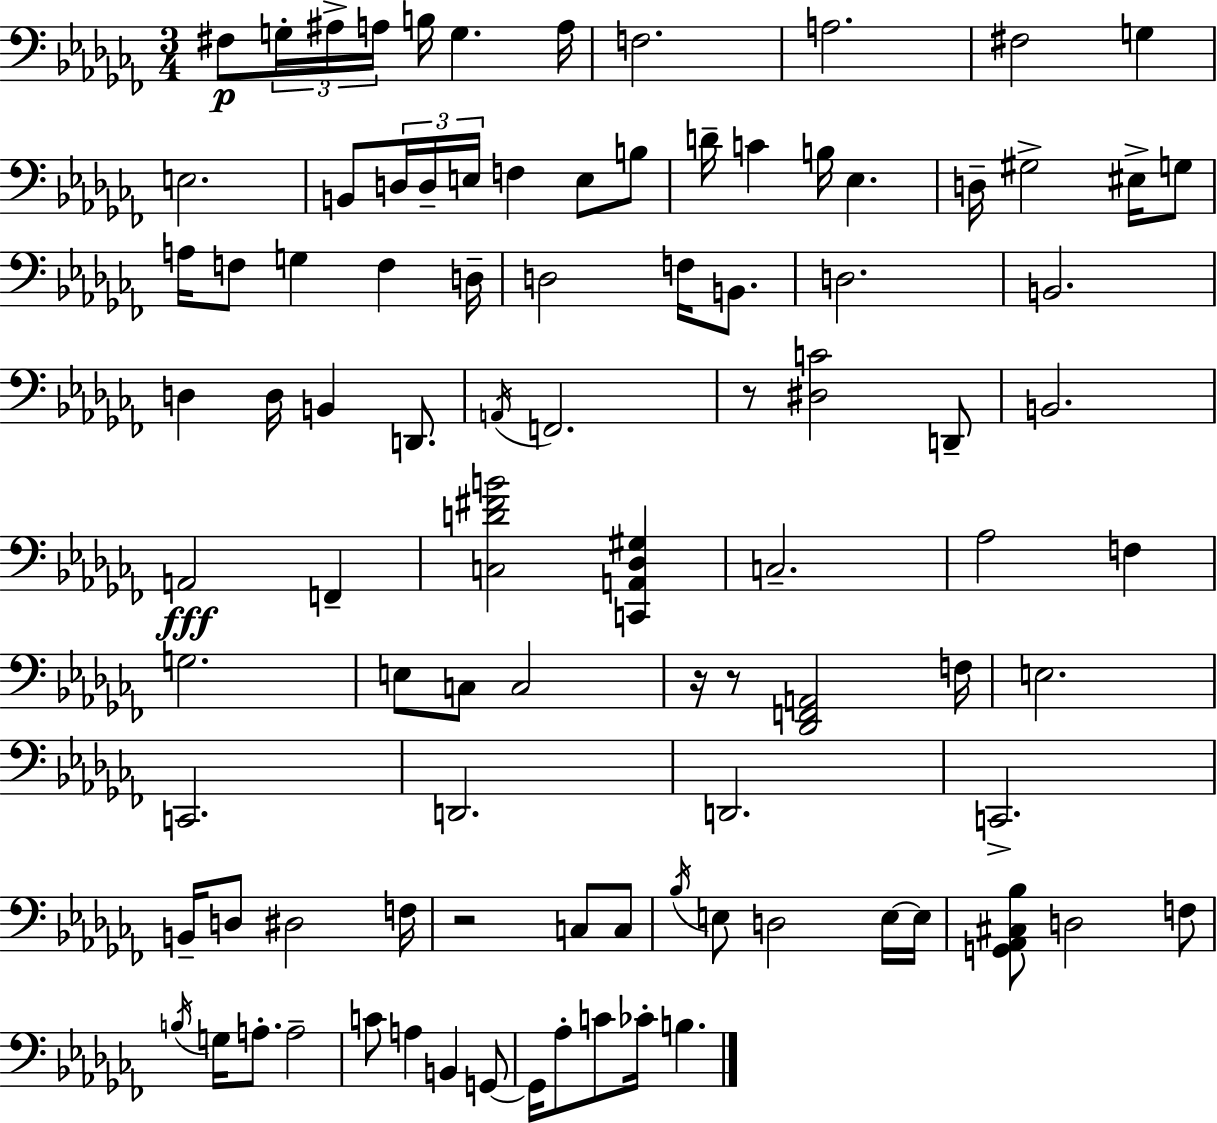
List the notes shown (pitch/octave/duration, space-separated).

F#3/e 3(G3/s A#3/s A3/s) B3/s G3/q. A3/s F3/h. A3/h. F#3/h G3/q E3/h. B2/e 3(D3/s D3/s E3/s) F3/q E3/e B3/e D4/s C4/q B3/s Eb3/q. D3/s G#3/h E#3/s G3/e A3/s F3/e G3/q F3/q D3/s D3/h F3/s B2/e. D3/h. B2/h. D3/q D3/s B2/q D2/e. {A2/s} F2/h. R/e [D#3,C4]/h D2/e B2/h. A2/h F2/q [C3,D4,F#4,B4]/h [C2,A2,Db3,G#3]/q C3/h. Ab3/h F3/q G3/h. E3/e C3/e C3/h R/s R/e [Db2,F2,A2]/h F3/s E3/h. C2/h. D2/h. D2/h. C2/h. B2/s D3/e D#3/h F3/s R/h C3/e C3/e {Bb3/s} E3/e D3/h E3/s E3/s [G2,Ab2,C#3,Bb3]/e D3/h F3/e {B3/s} G3/s A3/e. A3/h C4/e A3/q B2/q G2/e G2/s Ab3/e C4/e Cb4/s B3/q.